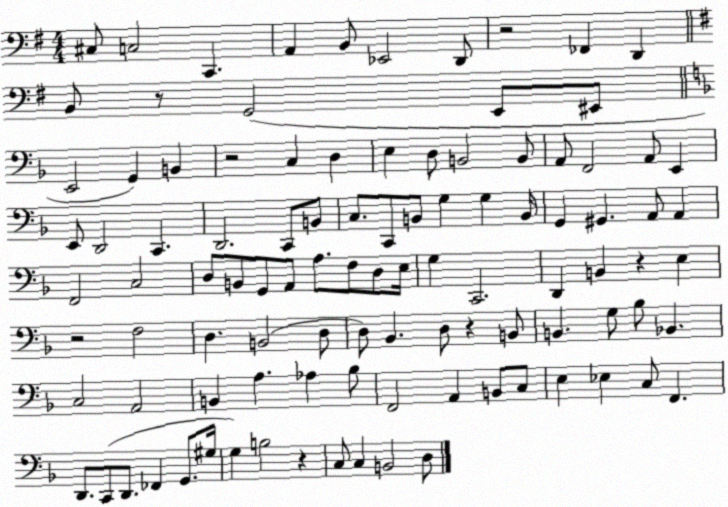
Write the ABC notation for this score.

X:1
T:
M:4/4
L:1/8
K:G clef=bass
^C, =C,4 =C,,3 | A,,2 B,, _E,,4 D,, | z4 _F,,2 D,,2 ||
K:G clef=bass
B,, z (G,,4 E,, ^E,, ||
K:Dm clef=bass
E,,4 G,,2) =B,,2 | z4 C,2 D,2 | E,2 D, =B,,4 =B,, | A,, F,,4 A,, E,,2 |
E,, D,,4 C,,3 | D,,6 C,, =B,, | C,3/2 C,, =B,, G,2 G,2 =B,,/2 | G,,2 ^G,,3 A,, A,,2 |
F,,4 C,4 | D, =B,, G,, A,, A,3/2 F, D, E,/2 | G,2 C,,6 | D,,2 =B,,2 z2 E,2 |
z4 F,4 | D,3 (=B,,4 D, | D,) B,,3 D, z2 =B,, | =B,,3 G, _B, _B,,3 |
C,4 A,,4 | =B,,2 A,3 _A,2 _B, | F,,4 A,,2 =B,, C, | E,2 _E,2 C, F,,3 |
D,,3/2 (C,, D,,3/2 _F,,2 G,,3/2 ^G,/2 | G,2) =B,4 z2 | C, C,2 =B,,4 D, |]